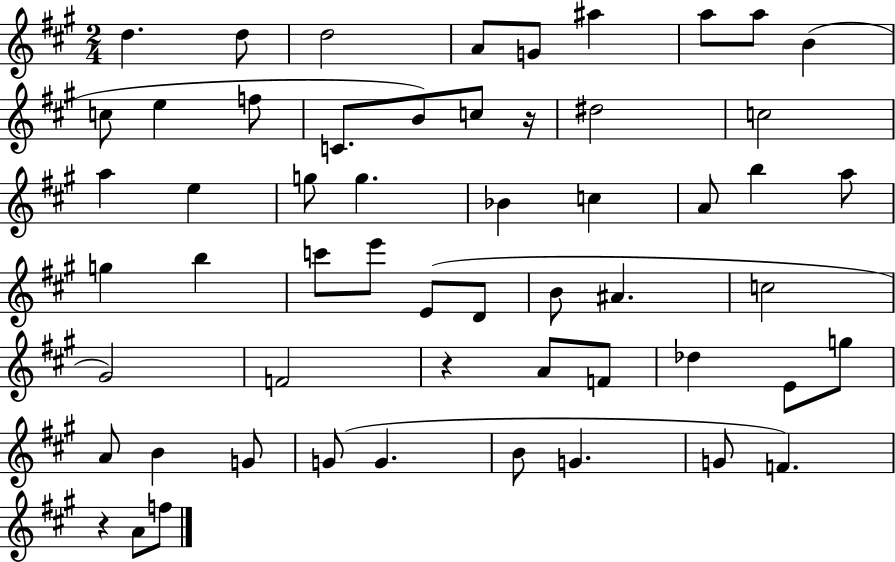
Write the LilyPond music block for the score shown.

{
  \clef treble
  \numericTimeSignature
  \time 2/4
  \key a \major
  d''4. d''8 | d''2 | a'8 g'8 ais''4 | a''8 a''8 b'4( | \break c''8 e''4 f''8 | c'8. b'8) c''8 r16 | dis''2 | c''2 | \break a''4 e''4 | g''8 g''4. | bes'4 c''4 | a'8 b''4 a''8 | \break g''4 b''4 | c'''8 e'''8 e'8( d'8 | b'8 ais'4. | c''2 | \break gis'2) | f'2 | r4 a'8 f'8 | des''4 e'8 g''8 | \break a'8 b'4 g'8 | g'8( g'4. | b'8 g'4. | g'8 f'4.) | \break r4 a'8 f''8 | \bar "|."
}